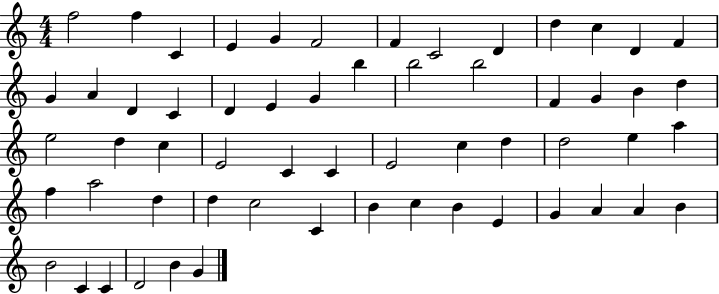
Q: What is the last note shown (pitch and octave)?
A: G4